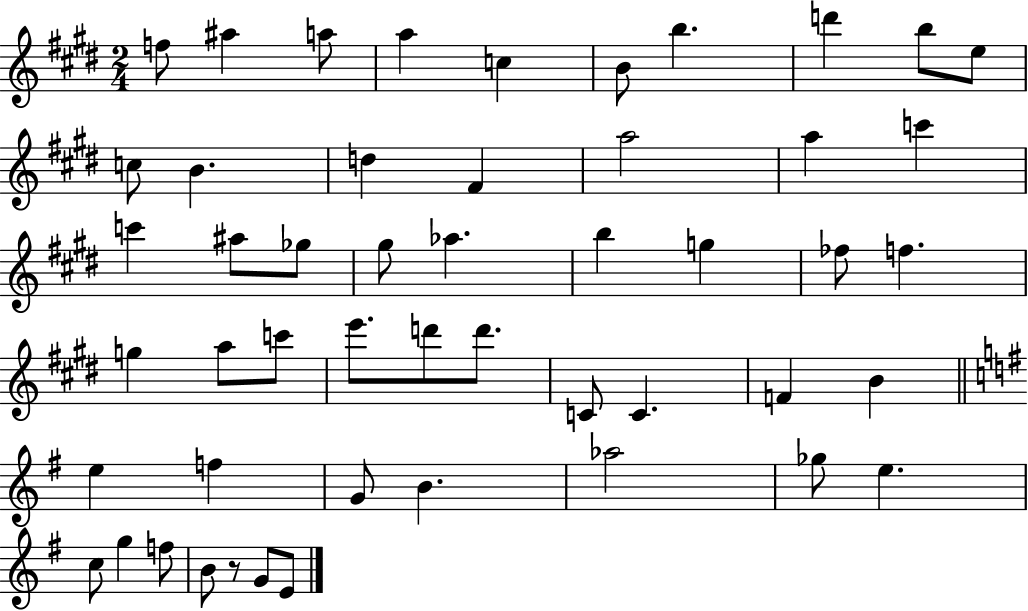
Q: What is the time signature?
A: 2/4